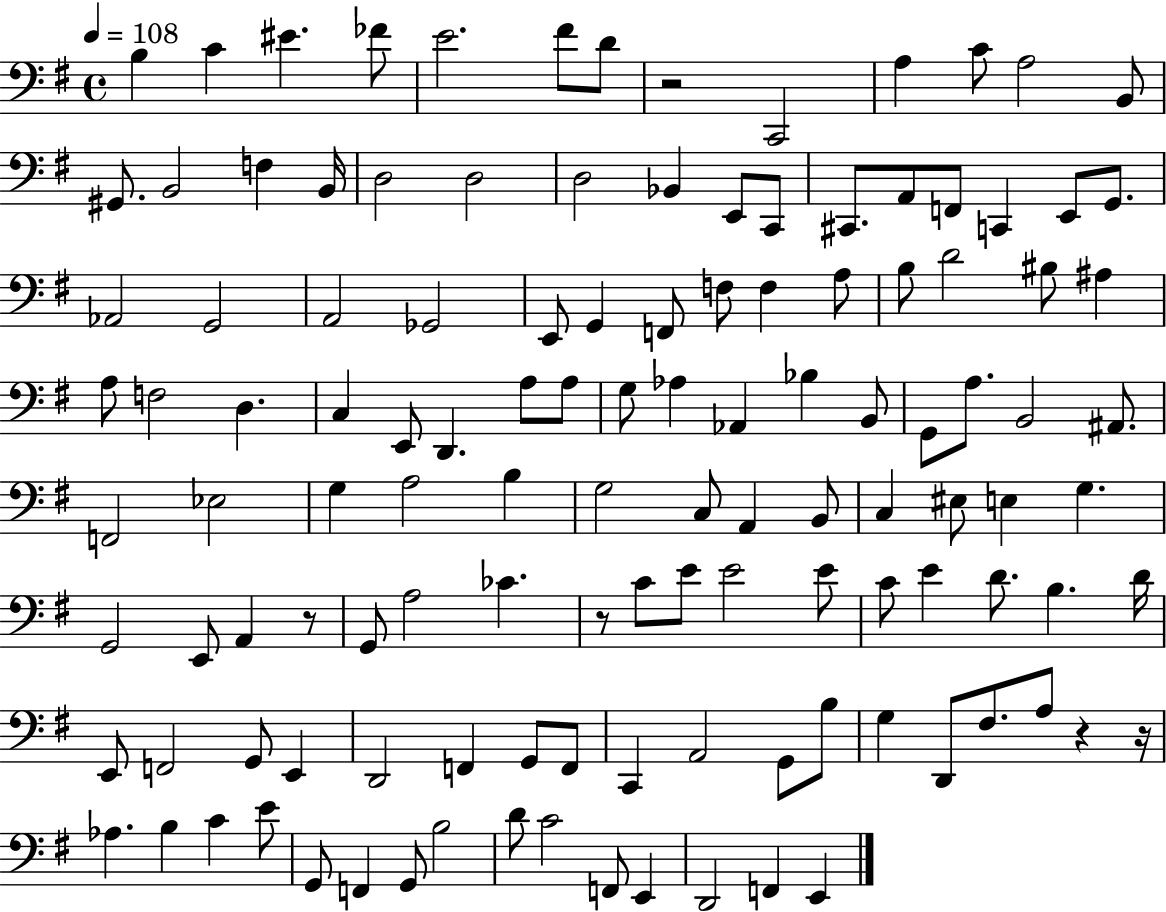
B3/q C4/q E#4/q. Fb4/e E4/h. F#4/e D4/e R/h C2/h A3/q C4/e A3/h B2/e G#2/e. B2/h F3/q B2/s D3/h D3/h D3/h Bb2/q E2/e C2/e C#2/e. A2/e F2/e C2/q E2/e G2/e. Ab2/h G2/h A2/h Gb2/h E2/e G2/q F2/e F3/e F3/q A3/e B3/e D4/h B#3/e A#3/q A3/e F3/h D3/q. C3/q E2/e D2/q. A3/e A3/e G3/e Ab3/q Ab2/q Bb3/q B2/e G2/e A3/e. B2/h A#2/e. F2/h Eb3/h G3/q A3/h B3/q G3/h C3/e A2/q B2/e C3/q E#3/e E3/q G3/q. G2/h E2/e A2/q R/e G2/e A3/h Cb4/q. R/e C4/e E4/e E4/h E4/e C4/e E4/q D4/e. B3/q. D4/s E2/e F2/h G2/e E2/q D2/h F2/q G2/e F2/e C2/q A2/h G2/e B3/e G3/q D2/e F#3/e. A3/e R/q R/s Ab3/q. B3/q C4/q E4/e G2/e F2/q G2/e B3/h D4/e C4/h F2/e E2/q D2/h F2/q E2/q